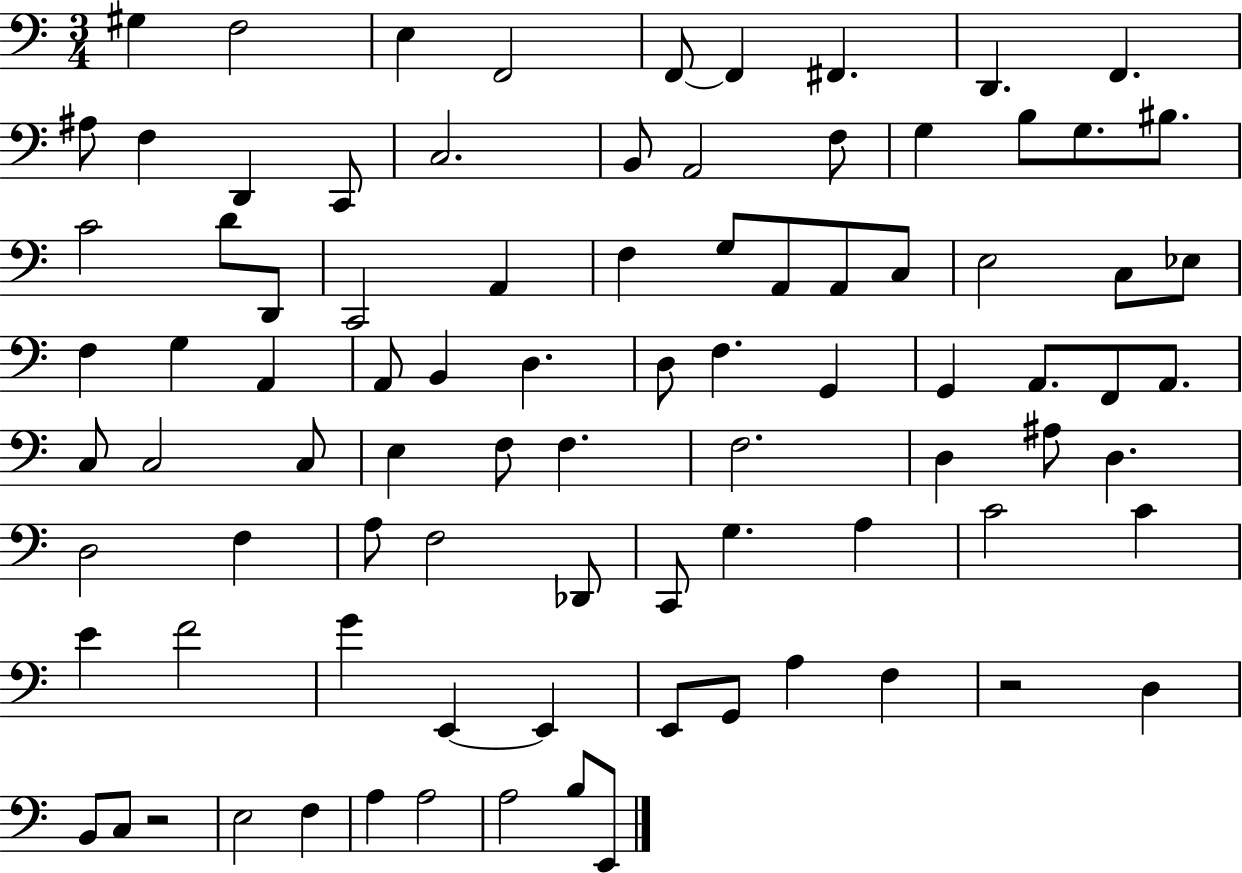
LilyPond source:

{
  \clef bass
  \numericTimeSignature
  \time 3/4
  \key c \major
  gis4 f2 | e4 f,2 | f,8~ f,4 fis,4. | d,4. f,4. | \break ais8 f4 d,4 c,8 | c2. | b,8 a,2 f8 | g4 b8 g8. bis8. | \break c'2 d'8 d,8 | c,2 a,4 | f4 g8 a,8 a,8 c8 | e2 c8 ees8 | \break f4 g4 a,4 | a,8 b,4 d4. | d8 f4. g,4 | g,4 a,8. f,8 a,8. | \break c8 c2 c8 | e4 f8 f4. | f2. | d4 ais8 d4. | \break d2 f4 | a8 f2 des,8 | c,8 g4. a4 | c'2 c'4 | \break e'4 f'2 | g'4 e,4~ e,4 | e,8 g,8 a4 f4 | r2 d4 | \break b,8 c8 r2 | e2 f4 | a4 a2 | a2 b8 e,8 | \break \bar "|."
}